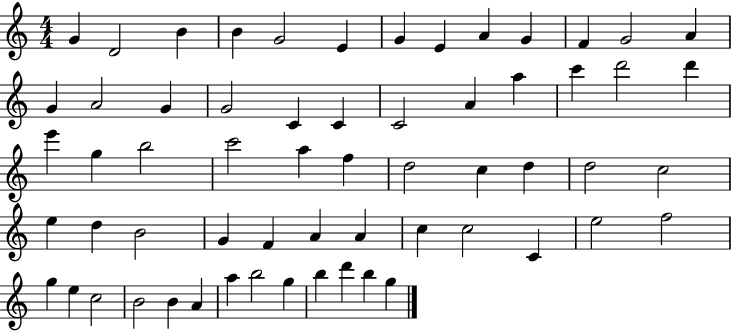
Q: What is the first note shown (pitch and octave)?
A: G4